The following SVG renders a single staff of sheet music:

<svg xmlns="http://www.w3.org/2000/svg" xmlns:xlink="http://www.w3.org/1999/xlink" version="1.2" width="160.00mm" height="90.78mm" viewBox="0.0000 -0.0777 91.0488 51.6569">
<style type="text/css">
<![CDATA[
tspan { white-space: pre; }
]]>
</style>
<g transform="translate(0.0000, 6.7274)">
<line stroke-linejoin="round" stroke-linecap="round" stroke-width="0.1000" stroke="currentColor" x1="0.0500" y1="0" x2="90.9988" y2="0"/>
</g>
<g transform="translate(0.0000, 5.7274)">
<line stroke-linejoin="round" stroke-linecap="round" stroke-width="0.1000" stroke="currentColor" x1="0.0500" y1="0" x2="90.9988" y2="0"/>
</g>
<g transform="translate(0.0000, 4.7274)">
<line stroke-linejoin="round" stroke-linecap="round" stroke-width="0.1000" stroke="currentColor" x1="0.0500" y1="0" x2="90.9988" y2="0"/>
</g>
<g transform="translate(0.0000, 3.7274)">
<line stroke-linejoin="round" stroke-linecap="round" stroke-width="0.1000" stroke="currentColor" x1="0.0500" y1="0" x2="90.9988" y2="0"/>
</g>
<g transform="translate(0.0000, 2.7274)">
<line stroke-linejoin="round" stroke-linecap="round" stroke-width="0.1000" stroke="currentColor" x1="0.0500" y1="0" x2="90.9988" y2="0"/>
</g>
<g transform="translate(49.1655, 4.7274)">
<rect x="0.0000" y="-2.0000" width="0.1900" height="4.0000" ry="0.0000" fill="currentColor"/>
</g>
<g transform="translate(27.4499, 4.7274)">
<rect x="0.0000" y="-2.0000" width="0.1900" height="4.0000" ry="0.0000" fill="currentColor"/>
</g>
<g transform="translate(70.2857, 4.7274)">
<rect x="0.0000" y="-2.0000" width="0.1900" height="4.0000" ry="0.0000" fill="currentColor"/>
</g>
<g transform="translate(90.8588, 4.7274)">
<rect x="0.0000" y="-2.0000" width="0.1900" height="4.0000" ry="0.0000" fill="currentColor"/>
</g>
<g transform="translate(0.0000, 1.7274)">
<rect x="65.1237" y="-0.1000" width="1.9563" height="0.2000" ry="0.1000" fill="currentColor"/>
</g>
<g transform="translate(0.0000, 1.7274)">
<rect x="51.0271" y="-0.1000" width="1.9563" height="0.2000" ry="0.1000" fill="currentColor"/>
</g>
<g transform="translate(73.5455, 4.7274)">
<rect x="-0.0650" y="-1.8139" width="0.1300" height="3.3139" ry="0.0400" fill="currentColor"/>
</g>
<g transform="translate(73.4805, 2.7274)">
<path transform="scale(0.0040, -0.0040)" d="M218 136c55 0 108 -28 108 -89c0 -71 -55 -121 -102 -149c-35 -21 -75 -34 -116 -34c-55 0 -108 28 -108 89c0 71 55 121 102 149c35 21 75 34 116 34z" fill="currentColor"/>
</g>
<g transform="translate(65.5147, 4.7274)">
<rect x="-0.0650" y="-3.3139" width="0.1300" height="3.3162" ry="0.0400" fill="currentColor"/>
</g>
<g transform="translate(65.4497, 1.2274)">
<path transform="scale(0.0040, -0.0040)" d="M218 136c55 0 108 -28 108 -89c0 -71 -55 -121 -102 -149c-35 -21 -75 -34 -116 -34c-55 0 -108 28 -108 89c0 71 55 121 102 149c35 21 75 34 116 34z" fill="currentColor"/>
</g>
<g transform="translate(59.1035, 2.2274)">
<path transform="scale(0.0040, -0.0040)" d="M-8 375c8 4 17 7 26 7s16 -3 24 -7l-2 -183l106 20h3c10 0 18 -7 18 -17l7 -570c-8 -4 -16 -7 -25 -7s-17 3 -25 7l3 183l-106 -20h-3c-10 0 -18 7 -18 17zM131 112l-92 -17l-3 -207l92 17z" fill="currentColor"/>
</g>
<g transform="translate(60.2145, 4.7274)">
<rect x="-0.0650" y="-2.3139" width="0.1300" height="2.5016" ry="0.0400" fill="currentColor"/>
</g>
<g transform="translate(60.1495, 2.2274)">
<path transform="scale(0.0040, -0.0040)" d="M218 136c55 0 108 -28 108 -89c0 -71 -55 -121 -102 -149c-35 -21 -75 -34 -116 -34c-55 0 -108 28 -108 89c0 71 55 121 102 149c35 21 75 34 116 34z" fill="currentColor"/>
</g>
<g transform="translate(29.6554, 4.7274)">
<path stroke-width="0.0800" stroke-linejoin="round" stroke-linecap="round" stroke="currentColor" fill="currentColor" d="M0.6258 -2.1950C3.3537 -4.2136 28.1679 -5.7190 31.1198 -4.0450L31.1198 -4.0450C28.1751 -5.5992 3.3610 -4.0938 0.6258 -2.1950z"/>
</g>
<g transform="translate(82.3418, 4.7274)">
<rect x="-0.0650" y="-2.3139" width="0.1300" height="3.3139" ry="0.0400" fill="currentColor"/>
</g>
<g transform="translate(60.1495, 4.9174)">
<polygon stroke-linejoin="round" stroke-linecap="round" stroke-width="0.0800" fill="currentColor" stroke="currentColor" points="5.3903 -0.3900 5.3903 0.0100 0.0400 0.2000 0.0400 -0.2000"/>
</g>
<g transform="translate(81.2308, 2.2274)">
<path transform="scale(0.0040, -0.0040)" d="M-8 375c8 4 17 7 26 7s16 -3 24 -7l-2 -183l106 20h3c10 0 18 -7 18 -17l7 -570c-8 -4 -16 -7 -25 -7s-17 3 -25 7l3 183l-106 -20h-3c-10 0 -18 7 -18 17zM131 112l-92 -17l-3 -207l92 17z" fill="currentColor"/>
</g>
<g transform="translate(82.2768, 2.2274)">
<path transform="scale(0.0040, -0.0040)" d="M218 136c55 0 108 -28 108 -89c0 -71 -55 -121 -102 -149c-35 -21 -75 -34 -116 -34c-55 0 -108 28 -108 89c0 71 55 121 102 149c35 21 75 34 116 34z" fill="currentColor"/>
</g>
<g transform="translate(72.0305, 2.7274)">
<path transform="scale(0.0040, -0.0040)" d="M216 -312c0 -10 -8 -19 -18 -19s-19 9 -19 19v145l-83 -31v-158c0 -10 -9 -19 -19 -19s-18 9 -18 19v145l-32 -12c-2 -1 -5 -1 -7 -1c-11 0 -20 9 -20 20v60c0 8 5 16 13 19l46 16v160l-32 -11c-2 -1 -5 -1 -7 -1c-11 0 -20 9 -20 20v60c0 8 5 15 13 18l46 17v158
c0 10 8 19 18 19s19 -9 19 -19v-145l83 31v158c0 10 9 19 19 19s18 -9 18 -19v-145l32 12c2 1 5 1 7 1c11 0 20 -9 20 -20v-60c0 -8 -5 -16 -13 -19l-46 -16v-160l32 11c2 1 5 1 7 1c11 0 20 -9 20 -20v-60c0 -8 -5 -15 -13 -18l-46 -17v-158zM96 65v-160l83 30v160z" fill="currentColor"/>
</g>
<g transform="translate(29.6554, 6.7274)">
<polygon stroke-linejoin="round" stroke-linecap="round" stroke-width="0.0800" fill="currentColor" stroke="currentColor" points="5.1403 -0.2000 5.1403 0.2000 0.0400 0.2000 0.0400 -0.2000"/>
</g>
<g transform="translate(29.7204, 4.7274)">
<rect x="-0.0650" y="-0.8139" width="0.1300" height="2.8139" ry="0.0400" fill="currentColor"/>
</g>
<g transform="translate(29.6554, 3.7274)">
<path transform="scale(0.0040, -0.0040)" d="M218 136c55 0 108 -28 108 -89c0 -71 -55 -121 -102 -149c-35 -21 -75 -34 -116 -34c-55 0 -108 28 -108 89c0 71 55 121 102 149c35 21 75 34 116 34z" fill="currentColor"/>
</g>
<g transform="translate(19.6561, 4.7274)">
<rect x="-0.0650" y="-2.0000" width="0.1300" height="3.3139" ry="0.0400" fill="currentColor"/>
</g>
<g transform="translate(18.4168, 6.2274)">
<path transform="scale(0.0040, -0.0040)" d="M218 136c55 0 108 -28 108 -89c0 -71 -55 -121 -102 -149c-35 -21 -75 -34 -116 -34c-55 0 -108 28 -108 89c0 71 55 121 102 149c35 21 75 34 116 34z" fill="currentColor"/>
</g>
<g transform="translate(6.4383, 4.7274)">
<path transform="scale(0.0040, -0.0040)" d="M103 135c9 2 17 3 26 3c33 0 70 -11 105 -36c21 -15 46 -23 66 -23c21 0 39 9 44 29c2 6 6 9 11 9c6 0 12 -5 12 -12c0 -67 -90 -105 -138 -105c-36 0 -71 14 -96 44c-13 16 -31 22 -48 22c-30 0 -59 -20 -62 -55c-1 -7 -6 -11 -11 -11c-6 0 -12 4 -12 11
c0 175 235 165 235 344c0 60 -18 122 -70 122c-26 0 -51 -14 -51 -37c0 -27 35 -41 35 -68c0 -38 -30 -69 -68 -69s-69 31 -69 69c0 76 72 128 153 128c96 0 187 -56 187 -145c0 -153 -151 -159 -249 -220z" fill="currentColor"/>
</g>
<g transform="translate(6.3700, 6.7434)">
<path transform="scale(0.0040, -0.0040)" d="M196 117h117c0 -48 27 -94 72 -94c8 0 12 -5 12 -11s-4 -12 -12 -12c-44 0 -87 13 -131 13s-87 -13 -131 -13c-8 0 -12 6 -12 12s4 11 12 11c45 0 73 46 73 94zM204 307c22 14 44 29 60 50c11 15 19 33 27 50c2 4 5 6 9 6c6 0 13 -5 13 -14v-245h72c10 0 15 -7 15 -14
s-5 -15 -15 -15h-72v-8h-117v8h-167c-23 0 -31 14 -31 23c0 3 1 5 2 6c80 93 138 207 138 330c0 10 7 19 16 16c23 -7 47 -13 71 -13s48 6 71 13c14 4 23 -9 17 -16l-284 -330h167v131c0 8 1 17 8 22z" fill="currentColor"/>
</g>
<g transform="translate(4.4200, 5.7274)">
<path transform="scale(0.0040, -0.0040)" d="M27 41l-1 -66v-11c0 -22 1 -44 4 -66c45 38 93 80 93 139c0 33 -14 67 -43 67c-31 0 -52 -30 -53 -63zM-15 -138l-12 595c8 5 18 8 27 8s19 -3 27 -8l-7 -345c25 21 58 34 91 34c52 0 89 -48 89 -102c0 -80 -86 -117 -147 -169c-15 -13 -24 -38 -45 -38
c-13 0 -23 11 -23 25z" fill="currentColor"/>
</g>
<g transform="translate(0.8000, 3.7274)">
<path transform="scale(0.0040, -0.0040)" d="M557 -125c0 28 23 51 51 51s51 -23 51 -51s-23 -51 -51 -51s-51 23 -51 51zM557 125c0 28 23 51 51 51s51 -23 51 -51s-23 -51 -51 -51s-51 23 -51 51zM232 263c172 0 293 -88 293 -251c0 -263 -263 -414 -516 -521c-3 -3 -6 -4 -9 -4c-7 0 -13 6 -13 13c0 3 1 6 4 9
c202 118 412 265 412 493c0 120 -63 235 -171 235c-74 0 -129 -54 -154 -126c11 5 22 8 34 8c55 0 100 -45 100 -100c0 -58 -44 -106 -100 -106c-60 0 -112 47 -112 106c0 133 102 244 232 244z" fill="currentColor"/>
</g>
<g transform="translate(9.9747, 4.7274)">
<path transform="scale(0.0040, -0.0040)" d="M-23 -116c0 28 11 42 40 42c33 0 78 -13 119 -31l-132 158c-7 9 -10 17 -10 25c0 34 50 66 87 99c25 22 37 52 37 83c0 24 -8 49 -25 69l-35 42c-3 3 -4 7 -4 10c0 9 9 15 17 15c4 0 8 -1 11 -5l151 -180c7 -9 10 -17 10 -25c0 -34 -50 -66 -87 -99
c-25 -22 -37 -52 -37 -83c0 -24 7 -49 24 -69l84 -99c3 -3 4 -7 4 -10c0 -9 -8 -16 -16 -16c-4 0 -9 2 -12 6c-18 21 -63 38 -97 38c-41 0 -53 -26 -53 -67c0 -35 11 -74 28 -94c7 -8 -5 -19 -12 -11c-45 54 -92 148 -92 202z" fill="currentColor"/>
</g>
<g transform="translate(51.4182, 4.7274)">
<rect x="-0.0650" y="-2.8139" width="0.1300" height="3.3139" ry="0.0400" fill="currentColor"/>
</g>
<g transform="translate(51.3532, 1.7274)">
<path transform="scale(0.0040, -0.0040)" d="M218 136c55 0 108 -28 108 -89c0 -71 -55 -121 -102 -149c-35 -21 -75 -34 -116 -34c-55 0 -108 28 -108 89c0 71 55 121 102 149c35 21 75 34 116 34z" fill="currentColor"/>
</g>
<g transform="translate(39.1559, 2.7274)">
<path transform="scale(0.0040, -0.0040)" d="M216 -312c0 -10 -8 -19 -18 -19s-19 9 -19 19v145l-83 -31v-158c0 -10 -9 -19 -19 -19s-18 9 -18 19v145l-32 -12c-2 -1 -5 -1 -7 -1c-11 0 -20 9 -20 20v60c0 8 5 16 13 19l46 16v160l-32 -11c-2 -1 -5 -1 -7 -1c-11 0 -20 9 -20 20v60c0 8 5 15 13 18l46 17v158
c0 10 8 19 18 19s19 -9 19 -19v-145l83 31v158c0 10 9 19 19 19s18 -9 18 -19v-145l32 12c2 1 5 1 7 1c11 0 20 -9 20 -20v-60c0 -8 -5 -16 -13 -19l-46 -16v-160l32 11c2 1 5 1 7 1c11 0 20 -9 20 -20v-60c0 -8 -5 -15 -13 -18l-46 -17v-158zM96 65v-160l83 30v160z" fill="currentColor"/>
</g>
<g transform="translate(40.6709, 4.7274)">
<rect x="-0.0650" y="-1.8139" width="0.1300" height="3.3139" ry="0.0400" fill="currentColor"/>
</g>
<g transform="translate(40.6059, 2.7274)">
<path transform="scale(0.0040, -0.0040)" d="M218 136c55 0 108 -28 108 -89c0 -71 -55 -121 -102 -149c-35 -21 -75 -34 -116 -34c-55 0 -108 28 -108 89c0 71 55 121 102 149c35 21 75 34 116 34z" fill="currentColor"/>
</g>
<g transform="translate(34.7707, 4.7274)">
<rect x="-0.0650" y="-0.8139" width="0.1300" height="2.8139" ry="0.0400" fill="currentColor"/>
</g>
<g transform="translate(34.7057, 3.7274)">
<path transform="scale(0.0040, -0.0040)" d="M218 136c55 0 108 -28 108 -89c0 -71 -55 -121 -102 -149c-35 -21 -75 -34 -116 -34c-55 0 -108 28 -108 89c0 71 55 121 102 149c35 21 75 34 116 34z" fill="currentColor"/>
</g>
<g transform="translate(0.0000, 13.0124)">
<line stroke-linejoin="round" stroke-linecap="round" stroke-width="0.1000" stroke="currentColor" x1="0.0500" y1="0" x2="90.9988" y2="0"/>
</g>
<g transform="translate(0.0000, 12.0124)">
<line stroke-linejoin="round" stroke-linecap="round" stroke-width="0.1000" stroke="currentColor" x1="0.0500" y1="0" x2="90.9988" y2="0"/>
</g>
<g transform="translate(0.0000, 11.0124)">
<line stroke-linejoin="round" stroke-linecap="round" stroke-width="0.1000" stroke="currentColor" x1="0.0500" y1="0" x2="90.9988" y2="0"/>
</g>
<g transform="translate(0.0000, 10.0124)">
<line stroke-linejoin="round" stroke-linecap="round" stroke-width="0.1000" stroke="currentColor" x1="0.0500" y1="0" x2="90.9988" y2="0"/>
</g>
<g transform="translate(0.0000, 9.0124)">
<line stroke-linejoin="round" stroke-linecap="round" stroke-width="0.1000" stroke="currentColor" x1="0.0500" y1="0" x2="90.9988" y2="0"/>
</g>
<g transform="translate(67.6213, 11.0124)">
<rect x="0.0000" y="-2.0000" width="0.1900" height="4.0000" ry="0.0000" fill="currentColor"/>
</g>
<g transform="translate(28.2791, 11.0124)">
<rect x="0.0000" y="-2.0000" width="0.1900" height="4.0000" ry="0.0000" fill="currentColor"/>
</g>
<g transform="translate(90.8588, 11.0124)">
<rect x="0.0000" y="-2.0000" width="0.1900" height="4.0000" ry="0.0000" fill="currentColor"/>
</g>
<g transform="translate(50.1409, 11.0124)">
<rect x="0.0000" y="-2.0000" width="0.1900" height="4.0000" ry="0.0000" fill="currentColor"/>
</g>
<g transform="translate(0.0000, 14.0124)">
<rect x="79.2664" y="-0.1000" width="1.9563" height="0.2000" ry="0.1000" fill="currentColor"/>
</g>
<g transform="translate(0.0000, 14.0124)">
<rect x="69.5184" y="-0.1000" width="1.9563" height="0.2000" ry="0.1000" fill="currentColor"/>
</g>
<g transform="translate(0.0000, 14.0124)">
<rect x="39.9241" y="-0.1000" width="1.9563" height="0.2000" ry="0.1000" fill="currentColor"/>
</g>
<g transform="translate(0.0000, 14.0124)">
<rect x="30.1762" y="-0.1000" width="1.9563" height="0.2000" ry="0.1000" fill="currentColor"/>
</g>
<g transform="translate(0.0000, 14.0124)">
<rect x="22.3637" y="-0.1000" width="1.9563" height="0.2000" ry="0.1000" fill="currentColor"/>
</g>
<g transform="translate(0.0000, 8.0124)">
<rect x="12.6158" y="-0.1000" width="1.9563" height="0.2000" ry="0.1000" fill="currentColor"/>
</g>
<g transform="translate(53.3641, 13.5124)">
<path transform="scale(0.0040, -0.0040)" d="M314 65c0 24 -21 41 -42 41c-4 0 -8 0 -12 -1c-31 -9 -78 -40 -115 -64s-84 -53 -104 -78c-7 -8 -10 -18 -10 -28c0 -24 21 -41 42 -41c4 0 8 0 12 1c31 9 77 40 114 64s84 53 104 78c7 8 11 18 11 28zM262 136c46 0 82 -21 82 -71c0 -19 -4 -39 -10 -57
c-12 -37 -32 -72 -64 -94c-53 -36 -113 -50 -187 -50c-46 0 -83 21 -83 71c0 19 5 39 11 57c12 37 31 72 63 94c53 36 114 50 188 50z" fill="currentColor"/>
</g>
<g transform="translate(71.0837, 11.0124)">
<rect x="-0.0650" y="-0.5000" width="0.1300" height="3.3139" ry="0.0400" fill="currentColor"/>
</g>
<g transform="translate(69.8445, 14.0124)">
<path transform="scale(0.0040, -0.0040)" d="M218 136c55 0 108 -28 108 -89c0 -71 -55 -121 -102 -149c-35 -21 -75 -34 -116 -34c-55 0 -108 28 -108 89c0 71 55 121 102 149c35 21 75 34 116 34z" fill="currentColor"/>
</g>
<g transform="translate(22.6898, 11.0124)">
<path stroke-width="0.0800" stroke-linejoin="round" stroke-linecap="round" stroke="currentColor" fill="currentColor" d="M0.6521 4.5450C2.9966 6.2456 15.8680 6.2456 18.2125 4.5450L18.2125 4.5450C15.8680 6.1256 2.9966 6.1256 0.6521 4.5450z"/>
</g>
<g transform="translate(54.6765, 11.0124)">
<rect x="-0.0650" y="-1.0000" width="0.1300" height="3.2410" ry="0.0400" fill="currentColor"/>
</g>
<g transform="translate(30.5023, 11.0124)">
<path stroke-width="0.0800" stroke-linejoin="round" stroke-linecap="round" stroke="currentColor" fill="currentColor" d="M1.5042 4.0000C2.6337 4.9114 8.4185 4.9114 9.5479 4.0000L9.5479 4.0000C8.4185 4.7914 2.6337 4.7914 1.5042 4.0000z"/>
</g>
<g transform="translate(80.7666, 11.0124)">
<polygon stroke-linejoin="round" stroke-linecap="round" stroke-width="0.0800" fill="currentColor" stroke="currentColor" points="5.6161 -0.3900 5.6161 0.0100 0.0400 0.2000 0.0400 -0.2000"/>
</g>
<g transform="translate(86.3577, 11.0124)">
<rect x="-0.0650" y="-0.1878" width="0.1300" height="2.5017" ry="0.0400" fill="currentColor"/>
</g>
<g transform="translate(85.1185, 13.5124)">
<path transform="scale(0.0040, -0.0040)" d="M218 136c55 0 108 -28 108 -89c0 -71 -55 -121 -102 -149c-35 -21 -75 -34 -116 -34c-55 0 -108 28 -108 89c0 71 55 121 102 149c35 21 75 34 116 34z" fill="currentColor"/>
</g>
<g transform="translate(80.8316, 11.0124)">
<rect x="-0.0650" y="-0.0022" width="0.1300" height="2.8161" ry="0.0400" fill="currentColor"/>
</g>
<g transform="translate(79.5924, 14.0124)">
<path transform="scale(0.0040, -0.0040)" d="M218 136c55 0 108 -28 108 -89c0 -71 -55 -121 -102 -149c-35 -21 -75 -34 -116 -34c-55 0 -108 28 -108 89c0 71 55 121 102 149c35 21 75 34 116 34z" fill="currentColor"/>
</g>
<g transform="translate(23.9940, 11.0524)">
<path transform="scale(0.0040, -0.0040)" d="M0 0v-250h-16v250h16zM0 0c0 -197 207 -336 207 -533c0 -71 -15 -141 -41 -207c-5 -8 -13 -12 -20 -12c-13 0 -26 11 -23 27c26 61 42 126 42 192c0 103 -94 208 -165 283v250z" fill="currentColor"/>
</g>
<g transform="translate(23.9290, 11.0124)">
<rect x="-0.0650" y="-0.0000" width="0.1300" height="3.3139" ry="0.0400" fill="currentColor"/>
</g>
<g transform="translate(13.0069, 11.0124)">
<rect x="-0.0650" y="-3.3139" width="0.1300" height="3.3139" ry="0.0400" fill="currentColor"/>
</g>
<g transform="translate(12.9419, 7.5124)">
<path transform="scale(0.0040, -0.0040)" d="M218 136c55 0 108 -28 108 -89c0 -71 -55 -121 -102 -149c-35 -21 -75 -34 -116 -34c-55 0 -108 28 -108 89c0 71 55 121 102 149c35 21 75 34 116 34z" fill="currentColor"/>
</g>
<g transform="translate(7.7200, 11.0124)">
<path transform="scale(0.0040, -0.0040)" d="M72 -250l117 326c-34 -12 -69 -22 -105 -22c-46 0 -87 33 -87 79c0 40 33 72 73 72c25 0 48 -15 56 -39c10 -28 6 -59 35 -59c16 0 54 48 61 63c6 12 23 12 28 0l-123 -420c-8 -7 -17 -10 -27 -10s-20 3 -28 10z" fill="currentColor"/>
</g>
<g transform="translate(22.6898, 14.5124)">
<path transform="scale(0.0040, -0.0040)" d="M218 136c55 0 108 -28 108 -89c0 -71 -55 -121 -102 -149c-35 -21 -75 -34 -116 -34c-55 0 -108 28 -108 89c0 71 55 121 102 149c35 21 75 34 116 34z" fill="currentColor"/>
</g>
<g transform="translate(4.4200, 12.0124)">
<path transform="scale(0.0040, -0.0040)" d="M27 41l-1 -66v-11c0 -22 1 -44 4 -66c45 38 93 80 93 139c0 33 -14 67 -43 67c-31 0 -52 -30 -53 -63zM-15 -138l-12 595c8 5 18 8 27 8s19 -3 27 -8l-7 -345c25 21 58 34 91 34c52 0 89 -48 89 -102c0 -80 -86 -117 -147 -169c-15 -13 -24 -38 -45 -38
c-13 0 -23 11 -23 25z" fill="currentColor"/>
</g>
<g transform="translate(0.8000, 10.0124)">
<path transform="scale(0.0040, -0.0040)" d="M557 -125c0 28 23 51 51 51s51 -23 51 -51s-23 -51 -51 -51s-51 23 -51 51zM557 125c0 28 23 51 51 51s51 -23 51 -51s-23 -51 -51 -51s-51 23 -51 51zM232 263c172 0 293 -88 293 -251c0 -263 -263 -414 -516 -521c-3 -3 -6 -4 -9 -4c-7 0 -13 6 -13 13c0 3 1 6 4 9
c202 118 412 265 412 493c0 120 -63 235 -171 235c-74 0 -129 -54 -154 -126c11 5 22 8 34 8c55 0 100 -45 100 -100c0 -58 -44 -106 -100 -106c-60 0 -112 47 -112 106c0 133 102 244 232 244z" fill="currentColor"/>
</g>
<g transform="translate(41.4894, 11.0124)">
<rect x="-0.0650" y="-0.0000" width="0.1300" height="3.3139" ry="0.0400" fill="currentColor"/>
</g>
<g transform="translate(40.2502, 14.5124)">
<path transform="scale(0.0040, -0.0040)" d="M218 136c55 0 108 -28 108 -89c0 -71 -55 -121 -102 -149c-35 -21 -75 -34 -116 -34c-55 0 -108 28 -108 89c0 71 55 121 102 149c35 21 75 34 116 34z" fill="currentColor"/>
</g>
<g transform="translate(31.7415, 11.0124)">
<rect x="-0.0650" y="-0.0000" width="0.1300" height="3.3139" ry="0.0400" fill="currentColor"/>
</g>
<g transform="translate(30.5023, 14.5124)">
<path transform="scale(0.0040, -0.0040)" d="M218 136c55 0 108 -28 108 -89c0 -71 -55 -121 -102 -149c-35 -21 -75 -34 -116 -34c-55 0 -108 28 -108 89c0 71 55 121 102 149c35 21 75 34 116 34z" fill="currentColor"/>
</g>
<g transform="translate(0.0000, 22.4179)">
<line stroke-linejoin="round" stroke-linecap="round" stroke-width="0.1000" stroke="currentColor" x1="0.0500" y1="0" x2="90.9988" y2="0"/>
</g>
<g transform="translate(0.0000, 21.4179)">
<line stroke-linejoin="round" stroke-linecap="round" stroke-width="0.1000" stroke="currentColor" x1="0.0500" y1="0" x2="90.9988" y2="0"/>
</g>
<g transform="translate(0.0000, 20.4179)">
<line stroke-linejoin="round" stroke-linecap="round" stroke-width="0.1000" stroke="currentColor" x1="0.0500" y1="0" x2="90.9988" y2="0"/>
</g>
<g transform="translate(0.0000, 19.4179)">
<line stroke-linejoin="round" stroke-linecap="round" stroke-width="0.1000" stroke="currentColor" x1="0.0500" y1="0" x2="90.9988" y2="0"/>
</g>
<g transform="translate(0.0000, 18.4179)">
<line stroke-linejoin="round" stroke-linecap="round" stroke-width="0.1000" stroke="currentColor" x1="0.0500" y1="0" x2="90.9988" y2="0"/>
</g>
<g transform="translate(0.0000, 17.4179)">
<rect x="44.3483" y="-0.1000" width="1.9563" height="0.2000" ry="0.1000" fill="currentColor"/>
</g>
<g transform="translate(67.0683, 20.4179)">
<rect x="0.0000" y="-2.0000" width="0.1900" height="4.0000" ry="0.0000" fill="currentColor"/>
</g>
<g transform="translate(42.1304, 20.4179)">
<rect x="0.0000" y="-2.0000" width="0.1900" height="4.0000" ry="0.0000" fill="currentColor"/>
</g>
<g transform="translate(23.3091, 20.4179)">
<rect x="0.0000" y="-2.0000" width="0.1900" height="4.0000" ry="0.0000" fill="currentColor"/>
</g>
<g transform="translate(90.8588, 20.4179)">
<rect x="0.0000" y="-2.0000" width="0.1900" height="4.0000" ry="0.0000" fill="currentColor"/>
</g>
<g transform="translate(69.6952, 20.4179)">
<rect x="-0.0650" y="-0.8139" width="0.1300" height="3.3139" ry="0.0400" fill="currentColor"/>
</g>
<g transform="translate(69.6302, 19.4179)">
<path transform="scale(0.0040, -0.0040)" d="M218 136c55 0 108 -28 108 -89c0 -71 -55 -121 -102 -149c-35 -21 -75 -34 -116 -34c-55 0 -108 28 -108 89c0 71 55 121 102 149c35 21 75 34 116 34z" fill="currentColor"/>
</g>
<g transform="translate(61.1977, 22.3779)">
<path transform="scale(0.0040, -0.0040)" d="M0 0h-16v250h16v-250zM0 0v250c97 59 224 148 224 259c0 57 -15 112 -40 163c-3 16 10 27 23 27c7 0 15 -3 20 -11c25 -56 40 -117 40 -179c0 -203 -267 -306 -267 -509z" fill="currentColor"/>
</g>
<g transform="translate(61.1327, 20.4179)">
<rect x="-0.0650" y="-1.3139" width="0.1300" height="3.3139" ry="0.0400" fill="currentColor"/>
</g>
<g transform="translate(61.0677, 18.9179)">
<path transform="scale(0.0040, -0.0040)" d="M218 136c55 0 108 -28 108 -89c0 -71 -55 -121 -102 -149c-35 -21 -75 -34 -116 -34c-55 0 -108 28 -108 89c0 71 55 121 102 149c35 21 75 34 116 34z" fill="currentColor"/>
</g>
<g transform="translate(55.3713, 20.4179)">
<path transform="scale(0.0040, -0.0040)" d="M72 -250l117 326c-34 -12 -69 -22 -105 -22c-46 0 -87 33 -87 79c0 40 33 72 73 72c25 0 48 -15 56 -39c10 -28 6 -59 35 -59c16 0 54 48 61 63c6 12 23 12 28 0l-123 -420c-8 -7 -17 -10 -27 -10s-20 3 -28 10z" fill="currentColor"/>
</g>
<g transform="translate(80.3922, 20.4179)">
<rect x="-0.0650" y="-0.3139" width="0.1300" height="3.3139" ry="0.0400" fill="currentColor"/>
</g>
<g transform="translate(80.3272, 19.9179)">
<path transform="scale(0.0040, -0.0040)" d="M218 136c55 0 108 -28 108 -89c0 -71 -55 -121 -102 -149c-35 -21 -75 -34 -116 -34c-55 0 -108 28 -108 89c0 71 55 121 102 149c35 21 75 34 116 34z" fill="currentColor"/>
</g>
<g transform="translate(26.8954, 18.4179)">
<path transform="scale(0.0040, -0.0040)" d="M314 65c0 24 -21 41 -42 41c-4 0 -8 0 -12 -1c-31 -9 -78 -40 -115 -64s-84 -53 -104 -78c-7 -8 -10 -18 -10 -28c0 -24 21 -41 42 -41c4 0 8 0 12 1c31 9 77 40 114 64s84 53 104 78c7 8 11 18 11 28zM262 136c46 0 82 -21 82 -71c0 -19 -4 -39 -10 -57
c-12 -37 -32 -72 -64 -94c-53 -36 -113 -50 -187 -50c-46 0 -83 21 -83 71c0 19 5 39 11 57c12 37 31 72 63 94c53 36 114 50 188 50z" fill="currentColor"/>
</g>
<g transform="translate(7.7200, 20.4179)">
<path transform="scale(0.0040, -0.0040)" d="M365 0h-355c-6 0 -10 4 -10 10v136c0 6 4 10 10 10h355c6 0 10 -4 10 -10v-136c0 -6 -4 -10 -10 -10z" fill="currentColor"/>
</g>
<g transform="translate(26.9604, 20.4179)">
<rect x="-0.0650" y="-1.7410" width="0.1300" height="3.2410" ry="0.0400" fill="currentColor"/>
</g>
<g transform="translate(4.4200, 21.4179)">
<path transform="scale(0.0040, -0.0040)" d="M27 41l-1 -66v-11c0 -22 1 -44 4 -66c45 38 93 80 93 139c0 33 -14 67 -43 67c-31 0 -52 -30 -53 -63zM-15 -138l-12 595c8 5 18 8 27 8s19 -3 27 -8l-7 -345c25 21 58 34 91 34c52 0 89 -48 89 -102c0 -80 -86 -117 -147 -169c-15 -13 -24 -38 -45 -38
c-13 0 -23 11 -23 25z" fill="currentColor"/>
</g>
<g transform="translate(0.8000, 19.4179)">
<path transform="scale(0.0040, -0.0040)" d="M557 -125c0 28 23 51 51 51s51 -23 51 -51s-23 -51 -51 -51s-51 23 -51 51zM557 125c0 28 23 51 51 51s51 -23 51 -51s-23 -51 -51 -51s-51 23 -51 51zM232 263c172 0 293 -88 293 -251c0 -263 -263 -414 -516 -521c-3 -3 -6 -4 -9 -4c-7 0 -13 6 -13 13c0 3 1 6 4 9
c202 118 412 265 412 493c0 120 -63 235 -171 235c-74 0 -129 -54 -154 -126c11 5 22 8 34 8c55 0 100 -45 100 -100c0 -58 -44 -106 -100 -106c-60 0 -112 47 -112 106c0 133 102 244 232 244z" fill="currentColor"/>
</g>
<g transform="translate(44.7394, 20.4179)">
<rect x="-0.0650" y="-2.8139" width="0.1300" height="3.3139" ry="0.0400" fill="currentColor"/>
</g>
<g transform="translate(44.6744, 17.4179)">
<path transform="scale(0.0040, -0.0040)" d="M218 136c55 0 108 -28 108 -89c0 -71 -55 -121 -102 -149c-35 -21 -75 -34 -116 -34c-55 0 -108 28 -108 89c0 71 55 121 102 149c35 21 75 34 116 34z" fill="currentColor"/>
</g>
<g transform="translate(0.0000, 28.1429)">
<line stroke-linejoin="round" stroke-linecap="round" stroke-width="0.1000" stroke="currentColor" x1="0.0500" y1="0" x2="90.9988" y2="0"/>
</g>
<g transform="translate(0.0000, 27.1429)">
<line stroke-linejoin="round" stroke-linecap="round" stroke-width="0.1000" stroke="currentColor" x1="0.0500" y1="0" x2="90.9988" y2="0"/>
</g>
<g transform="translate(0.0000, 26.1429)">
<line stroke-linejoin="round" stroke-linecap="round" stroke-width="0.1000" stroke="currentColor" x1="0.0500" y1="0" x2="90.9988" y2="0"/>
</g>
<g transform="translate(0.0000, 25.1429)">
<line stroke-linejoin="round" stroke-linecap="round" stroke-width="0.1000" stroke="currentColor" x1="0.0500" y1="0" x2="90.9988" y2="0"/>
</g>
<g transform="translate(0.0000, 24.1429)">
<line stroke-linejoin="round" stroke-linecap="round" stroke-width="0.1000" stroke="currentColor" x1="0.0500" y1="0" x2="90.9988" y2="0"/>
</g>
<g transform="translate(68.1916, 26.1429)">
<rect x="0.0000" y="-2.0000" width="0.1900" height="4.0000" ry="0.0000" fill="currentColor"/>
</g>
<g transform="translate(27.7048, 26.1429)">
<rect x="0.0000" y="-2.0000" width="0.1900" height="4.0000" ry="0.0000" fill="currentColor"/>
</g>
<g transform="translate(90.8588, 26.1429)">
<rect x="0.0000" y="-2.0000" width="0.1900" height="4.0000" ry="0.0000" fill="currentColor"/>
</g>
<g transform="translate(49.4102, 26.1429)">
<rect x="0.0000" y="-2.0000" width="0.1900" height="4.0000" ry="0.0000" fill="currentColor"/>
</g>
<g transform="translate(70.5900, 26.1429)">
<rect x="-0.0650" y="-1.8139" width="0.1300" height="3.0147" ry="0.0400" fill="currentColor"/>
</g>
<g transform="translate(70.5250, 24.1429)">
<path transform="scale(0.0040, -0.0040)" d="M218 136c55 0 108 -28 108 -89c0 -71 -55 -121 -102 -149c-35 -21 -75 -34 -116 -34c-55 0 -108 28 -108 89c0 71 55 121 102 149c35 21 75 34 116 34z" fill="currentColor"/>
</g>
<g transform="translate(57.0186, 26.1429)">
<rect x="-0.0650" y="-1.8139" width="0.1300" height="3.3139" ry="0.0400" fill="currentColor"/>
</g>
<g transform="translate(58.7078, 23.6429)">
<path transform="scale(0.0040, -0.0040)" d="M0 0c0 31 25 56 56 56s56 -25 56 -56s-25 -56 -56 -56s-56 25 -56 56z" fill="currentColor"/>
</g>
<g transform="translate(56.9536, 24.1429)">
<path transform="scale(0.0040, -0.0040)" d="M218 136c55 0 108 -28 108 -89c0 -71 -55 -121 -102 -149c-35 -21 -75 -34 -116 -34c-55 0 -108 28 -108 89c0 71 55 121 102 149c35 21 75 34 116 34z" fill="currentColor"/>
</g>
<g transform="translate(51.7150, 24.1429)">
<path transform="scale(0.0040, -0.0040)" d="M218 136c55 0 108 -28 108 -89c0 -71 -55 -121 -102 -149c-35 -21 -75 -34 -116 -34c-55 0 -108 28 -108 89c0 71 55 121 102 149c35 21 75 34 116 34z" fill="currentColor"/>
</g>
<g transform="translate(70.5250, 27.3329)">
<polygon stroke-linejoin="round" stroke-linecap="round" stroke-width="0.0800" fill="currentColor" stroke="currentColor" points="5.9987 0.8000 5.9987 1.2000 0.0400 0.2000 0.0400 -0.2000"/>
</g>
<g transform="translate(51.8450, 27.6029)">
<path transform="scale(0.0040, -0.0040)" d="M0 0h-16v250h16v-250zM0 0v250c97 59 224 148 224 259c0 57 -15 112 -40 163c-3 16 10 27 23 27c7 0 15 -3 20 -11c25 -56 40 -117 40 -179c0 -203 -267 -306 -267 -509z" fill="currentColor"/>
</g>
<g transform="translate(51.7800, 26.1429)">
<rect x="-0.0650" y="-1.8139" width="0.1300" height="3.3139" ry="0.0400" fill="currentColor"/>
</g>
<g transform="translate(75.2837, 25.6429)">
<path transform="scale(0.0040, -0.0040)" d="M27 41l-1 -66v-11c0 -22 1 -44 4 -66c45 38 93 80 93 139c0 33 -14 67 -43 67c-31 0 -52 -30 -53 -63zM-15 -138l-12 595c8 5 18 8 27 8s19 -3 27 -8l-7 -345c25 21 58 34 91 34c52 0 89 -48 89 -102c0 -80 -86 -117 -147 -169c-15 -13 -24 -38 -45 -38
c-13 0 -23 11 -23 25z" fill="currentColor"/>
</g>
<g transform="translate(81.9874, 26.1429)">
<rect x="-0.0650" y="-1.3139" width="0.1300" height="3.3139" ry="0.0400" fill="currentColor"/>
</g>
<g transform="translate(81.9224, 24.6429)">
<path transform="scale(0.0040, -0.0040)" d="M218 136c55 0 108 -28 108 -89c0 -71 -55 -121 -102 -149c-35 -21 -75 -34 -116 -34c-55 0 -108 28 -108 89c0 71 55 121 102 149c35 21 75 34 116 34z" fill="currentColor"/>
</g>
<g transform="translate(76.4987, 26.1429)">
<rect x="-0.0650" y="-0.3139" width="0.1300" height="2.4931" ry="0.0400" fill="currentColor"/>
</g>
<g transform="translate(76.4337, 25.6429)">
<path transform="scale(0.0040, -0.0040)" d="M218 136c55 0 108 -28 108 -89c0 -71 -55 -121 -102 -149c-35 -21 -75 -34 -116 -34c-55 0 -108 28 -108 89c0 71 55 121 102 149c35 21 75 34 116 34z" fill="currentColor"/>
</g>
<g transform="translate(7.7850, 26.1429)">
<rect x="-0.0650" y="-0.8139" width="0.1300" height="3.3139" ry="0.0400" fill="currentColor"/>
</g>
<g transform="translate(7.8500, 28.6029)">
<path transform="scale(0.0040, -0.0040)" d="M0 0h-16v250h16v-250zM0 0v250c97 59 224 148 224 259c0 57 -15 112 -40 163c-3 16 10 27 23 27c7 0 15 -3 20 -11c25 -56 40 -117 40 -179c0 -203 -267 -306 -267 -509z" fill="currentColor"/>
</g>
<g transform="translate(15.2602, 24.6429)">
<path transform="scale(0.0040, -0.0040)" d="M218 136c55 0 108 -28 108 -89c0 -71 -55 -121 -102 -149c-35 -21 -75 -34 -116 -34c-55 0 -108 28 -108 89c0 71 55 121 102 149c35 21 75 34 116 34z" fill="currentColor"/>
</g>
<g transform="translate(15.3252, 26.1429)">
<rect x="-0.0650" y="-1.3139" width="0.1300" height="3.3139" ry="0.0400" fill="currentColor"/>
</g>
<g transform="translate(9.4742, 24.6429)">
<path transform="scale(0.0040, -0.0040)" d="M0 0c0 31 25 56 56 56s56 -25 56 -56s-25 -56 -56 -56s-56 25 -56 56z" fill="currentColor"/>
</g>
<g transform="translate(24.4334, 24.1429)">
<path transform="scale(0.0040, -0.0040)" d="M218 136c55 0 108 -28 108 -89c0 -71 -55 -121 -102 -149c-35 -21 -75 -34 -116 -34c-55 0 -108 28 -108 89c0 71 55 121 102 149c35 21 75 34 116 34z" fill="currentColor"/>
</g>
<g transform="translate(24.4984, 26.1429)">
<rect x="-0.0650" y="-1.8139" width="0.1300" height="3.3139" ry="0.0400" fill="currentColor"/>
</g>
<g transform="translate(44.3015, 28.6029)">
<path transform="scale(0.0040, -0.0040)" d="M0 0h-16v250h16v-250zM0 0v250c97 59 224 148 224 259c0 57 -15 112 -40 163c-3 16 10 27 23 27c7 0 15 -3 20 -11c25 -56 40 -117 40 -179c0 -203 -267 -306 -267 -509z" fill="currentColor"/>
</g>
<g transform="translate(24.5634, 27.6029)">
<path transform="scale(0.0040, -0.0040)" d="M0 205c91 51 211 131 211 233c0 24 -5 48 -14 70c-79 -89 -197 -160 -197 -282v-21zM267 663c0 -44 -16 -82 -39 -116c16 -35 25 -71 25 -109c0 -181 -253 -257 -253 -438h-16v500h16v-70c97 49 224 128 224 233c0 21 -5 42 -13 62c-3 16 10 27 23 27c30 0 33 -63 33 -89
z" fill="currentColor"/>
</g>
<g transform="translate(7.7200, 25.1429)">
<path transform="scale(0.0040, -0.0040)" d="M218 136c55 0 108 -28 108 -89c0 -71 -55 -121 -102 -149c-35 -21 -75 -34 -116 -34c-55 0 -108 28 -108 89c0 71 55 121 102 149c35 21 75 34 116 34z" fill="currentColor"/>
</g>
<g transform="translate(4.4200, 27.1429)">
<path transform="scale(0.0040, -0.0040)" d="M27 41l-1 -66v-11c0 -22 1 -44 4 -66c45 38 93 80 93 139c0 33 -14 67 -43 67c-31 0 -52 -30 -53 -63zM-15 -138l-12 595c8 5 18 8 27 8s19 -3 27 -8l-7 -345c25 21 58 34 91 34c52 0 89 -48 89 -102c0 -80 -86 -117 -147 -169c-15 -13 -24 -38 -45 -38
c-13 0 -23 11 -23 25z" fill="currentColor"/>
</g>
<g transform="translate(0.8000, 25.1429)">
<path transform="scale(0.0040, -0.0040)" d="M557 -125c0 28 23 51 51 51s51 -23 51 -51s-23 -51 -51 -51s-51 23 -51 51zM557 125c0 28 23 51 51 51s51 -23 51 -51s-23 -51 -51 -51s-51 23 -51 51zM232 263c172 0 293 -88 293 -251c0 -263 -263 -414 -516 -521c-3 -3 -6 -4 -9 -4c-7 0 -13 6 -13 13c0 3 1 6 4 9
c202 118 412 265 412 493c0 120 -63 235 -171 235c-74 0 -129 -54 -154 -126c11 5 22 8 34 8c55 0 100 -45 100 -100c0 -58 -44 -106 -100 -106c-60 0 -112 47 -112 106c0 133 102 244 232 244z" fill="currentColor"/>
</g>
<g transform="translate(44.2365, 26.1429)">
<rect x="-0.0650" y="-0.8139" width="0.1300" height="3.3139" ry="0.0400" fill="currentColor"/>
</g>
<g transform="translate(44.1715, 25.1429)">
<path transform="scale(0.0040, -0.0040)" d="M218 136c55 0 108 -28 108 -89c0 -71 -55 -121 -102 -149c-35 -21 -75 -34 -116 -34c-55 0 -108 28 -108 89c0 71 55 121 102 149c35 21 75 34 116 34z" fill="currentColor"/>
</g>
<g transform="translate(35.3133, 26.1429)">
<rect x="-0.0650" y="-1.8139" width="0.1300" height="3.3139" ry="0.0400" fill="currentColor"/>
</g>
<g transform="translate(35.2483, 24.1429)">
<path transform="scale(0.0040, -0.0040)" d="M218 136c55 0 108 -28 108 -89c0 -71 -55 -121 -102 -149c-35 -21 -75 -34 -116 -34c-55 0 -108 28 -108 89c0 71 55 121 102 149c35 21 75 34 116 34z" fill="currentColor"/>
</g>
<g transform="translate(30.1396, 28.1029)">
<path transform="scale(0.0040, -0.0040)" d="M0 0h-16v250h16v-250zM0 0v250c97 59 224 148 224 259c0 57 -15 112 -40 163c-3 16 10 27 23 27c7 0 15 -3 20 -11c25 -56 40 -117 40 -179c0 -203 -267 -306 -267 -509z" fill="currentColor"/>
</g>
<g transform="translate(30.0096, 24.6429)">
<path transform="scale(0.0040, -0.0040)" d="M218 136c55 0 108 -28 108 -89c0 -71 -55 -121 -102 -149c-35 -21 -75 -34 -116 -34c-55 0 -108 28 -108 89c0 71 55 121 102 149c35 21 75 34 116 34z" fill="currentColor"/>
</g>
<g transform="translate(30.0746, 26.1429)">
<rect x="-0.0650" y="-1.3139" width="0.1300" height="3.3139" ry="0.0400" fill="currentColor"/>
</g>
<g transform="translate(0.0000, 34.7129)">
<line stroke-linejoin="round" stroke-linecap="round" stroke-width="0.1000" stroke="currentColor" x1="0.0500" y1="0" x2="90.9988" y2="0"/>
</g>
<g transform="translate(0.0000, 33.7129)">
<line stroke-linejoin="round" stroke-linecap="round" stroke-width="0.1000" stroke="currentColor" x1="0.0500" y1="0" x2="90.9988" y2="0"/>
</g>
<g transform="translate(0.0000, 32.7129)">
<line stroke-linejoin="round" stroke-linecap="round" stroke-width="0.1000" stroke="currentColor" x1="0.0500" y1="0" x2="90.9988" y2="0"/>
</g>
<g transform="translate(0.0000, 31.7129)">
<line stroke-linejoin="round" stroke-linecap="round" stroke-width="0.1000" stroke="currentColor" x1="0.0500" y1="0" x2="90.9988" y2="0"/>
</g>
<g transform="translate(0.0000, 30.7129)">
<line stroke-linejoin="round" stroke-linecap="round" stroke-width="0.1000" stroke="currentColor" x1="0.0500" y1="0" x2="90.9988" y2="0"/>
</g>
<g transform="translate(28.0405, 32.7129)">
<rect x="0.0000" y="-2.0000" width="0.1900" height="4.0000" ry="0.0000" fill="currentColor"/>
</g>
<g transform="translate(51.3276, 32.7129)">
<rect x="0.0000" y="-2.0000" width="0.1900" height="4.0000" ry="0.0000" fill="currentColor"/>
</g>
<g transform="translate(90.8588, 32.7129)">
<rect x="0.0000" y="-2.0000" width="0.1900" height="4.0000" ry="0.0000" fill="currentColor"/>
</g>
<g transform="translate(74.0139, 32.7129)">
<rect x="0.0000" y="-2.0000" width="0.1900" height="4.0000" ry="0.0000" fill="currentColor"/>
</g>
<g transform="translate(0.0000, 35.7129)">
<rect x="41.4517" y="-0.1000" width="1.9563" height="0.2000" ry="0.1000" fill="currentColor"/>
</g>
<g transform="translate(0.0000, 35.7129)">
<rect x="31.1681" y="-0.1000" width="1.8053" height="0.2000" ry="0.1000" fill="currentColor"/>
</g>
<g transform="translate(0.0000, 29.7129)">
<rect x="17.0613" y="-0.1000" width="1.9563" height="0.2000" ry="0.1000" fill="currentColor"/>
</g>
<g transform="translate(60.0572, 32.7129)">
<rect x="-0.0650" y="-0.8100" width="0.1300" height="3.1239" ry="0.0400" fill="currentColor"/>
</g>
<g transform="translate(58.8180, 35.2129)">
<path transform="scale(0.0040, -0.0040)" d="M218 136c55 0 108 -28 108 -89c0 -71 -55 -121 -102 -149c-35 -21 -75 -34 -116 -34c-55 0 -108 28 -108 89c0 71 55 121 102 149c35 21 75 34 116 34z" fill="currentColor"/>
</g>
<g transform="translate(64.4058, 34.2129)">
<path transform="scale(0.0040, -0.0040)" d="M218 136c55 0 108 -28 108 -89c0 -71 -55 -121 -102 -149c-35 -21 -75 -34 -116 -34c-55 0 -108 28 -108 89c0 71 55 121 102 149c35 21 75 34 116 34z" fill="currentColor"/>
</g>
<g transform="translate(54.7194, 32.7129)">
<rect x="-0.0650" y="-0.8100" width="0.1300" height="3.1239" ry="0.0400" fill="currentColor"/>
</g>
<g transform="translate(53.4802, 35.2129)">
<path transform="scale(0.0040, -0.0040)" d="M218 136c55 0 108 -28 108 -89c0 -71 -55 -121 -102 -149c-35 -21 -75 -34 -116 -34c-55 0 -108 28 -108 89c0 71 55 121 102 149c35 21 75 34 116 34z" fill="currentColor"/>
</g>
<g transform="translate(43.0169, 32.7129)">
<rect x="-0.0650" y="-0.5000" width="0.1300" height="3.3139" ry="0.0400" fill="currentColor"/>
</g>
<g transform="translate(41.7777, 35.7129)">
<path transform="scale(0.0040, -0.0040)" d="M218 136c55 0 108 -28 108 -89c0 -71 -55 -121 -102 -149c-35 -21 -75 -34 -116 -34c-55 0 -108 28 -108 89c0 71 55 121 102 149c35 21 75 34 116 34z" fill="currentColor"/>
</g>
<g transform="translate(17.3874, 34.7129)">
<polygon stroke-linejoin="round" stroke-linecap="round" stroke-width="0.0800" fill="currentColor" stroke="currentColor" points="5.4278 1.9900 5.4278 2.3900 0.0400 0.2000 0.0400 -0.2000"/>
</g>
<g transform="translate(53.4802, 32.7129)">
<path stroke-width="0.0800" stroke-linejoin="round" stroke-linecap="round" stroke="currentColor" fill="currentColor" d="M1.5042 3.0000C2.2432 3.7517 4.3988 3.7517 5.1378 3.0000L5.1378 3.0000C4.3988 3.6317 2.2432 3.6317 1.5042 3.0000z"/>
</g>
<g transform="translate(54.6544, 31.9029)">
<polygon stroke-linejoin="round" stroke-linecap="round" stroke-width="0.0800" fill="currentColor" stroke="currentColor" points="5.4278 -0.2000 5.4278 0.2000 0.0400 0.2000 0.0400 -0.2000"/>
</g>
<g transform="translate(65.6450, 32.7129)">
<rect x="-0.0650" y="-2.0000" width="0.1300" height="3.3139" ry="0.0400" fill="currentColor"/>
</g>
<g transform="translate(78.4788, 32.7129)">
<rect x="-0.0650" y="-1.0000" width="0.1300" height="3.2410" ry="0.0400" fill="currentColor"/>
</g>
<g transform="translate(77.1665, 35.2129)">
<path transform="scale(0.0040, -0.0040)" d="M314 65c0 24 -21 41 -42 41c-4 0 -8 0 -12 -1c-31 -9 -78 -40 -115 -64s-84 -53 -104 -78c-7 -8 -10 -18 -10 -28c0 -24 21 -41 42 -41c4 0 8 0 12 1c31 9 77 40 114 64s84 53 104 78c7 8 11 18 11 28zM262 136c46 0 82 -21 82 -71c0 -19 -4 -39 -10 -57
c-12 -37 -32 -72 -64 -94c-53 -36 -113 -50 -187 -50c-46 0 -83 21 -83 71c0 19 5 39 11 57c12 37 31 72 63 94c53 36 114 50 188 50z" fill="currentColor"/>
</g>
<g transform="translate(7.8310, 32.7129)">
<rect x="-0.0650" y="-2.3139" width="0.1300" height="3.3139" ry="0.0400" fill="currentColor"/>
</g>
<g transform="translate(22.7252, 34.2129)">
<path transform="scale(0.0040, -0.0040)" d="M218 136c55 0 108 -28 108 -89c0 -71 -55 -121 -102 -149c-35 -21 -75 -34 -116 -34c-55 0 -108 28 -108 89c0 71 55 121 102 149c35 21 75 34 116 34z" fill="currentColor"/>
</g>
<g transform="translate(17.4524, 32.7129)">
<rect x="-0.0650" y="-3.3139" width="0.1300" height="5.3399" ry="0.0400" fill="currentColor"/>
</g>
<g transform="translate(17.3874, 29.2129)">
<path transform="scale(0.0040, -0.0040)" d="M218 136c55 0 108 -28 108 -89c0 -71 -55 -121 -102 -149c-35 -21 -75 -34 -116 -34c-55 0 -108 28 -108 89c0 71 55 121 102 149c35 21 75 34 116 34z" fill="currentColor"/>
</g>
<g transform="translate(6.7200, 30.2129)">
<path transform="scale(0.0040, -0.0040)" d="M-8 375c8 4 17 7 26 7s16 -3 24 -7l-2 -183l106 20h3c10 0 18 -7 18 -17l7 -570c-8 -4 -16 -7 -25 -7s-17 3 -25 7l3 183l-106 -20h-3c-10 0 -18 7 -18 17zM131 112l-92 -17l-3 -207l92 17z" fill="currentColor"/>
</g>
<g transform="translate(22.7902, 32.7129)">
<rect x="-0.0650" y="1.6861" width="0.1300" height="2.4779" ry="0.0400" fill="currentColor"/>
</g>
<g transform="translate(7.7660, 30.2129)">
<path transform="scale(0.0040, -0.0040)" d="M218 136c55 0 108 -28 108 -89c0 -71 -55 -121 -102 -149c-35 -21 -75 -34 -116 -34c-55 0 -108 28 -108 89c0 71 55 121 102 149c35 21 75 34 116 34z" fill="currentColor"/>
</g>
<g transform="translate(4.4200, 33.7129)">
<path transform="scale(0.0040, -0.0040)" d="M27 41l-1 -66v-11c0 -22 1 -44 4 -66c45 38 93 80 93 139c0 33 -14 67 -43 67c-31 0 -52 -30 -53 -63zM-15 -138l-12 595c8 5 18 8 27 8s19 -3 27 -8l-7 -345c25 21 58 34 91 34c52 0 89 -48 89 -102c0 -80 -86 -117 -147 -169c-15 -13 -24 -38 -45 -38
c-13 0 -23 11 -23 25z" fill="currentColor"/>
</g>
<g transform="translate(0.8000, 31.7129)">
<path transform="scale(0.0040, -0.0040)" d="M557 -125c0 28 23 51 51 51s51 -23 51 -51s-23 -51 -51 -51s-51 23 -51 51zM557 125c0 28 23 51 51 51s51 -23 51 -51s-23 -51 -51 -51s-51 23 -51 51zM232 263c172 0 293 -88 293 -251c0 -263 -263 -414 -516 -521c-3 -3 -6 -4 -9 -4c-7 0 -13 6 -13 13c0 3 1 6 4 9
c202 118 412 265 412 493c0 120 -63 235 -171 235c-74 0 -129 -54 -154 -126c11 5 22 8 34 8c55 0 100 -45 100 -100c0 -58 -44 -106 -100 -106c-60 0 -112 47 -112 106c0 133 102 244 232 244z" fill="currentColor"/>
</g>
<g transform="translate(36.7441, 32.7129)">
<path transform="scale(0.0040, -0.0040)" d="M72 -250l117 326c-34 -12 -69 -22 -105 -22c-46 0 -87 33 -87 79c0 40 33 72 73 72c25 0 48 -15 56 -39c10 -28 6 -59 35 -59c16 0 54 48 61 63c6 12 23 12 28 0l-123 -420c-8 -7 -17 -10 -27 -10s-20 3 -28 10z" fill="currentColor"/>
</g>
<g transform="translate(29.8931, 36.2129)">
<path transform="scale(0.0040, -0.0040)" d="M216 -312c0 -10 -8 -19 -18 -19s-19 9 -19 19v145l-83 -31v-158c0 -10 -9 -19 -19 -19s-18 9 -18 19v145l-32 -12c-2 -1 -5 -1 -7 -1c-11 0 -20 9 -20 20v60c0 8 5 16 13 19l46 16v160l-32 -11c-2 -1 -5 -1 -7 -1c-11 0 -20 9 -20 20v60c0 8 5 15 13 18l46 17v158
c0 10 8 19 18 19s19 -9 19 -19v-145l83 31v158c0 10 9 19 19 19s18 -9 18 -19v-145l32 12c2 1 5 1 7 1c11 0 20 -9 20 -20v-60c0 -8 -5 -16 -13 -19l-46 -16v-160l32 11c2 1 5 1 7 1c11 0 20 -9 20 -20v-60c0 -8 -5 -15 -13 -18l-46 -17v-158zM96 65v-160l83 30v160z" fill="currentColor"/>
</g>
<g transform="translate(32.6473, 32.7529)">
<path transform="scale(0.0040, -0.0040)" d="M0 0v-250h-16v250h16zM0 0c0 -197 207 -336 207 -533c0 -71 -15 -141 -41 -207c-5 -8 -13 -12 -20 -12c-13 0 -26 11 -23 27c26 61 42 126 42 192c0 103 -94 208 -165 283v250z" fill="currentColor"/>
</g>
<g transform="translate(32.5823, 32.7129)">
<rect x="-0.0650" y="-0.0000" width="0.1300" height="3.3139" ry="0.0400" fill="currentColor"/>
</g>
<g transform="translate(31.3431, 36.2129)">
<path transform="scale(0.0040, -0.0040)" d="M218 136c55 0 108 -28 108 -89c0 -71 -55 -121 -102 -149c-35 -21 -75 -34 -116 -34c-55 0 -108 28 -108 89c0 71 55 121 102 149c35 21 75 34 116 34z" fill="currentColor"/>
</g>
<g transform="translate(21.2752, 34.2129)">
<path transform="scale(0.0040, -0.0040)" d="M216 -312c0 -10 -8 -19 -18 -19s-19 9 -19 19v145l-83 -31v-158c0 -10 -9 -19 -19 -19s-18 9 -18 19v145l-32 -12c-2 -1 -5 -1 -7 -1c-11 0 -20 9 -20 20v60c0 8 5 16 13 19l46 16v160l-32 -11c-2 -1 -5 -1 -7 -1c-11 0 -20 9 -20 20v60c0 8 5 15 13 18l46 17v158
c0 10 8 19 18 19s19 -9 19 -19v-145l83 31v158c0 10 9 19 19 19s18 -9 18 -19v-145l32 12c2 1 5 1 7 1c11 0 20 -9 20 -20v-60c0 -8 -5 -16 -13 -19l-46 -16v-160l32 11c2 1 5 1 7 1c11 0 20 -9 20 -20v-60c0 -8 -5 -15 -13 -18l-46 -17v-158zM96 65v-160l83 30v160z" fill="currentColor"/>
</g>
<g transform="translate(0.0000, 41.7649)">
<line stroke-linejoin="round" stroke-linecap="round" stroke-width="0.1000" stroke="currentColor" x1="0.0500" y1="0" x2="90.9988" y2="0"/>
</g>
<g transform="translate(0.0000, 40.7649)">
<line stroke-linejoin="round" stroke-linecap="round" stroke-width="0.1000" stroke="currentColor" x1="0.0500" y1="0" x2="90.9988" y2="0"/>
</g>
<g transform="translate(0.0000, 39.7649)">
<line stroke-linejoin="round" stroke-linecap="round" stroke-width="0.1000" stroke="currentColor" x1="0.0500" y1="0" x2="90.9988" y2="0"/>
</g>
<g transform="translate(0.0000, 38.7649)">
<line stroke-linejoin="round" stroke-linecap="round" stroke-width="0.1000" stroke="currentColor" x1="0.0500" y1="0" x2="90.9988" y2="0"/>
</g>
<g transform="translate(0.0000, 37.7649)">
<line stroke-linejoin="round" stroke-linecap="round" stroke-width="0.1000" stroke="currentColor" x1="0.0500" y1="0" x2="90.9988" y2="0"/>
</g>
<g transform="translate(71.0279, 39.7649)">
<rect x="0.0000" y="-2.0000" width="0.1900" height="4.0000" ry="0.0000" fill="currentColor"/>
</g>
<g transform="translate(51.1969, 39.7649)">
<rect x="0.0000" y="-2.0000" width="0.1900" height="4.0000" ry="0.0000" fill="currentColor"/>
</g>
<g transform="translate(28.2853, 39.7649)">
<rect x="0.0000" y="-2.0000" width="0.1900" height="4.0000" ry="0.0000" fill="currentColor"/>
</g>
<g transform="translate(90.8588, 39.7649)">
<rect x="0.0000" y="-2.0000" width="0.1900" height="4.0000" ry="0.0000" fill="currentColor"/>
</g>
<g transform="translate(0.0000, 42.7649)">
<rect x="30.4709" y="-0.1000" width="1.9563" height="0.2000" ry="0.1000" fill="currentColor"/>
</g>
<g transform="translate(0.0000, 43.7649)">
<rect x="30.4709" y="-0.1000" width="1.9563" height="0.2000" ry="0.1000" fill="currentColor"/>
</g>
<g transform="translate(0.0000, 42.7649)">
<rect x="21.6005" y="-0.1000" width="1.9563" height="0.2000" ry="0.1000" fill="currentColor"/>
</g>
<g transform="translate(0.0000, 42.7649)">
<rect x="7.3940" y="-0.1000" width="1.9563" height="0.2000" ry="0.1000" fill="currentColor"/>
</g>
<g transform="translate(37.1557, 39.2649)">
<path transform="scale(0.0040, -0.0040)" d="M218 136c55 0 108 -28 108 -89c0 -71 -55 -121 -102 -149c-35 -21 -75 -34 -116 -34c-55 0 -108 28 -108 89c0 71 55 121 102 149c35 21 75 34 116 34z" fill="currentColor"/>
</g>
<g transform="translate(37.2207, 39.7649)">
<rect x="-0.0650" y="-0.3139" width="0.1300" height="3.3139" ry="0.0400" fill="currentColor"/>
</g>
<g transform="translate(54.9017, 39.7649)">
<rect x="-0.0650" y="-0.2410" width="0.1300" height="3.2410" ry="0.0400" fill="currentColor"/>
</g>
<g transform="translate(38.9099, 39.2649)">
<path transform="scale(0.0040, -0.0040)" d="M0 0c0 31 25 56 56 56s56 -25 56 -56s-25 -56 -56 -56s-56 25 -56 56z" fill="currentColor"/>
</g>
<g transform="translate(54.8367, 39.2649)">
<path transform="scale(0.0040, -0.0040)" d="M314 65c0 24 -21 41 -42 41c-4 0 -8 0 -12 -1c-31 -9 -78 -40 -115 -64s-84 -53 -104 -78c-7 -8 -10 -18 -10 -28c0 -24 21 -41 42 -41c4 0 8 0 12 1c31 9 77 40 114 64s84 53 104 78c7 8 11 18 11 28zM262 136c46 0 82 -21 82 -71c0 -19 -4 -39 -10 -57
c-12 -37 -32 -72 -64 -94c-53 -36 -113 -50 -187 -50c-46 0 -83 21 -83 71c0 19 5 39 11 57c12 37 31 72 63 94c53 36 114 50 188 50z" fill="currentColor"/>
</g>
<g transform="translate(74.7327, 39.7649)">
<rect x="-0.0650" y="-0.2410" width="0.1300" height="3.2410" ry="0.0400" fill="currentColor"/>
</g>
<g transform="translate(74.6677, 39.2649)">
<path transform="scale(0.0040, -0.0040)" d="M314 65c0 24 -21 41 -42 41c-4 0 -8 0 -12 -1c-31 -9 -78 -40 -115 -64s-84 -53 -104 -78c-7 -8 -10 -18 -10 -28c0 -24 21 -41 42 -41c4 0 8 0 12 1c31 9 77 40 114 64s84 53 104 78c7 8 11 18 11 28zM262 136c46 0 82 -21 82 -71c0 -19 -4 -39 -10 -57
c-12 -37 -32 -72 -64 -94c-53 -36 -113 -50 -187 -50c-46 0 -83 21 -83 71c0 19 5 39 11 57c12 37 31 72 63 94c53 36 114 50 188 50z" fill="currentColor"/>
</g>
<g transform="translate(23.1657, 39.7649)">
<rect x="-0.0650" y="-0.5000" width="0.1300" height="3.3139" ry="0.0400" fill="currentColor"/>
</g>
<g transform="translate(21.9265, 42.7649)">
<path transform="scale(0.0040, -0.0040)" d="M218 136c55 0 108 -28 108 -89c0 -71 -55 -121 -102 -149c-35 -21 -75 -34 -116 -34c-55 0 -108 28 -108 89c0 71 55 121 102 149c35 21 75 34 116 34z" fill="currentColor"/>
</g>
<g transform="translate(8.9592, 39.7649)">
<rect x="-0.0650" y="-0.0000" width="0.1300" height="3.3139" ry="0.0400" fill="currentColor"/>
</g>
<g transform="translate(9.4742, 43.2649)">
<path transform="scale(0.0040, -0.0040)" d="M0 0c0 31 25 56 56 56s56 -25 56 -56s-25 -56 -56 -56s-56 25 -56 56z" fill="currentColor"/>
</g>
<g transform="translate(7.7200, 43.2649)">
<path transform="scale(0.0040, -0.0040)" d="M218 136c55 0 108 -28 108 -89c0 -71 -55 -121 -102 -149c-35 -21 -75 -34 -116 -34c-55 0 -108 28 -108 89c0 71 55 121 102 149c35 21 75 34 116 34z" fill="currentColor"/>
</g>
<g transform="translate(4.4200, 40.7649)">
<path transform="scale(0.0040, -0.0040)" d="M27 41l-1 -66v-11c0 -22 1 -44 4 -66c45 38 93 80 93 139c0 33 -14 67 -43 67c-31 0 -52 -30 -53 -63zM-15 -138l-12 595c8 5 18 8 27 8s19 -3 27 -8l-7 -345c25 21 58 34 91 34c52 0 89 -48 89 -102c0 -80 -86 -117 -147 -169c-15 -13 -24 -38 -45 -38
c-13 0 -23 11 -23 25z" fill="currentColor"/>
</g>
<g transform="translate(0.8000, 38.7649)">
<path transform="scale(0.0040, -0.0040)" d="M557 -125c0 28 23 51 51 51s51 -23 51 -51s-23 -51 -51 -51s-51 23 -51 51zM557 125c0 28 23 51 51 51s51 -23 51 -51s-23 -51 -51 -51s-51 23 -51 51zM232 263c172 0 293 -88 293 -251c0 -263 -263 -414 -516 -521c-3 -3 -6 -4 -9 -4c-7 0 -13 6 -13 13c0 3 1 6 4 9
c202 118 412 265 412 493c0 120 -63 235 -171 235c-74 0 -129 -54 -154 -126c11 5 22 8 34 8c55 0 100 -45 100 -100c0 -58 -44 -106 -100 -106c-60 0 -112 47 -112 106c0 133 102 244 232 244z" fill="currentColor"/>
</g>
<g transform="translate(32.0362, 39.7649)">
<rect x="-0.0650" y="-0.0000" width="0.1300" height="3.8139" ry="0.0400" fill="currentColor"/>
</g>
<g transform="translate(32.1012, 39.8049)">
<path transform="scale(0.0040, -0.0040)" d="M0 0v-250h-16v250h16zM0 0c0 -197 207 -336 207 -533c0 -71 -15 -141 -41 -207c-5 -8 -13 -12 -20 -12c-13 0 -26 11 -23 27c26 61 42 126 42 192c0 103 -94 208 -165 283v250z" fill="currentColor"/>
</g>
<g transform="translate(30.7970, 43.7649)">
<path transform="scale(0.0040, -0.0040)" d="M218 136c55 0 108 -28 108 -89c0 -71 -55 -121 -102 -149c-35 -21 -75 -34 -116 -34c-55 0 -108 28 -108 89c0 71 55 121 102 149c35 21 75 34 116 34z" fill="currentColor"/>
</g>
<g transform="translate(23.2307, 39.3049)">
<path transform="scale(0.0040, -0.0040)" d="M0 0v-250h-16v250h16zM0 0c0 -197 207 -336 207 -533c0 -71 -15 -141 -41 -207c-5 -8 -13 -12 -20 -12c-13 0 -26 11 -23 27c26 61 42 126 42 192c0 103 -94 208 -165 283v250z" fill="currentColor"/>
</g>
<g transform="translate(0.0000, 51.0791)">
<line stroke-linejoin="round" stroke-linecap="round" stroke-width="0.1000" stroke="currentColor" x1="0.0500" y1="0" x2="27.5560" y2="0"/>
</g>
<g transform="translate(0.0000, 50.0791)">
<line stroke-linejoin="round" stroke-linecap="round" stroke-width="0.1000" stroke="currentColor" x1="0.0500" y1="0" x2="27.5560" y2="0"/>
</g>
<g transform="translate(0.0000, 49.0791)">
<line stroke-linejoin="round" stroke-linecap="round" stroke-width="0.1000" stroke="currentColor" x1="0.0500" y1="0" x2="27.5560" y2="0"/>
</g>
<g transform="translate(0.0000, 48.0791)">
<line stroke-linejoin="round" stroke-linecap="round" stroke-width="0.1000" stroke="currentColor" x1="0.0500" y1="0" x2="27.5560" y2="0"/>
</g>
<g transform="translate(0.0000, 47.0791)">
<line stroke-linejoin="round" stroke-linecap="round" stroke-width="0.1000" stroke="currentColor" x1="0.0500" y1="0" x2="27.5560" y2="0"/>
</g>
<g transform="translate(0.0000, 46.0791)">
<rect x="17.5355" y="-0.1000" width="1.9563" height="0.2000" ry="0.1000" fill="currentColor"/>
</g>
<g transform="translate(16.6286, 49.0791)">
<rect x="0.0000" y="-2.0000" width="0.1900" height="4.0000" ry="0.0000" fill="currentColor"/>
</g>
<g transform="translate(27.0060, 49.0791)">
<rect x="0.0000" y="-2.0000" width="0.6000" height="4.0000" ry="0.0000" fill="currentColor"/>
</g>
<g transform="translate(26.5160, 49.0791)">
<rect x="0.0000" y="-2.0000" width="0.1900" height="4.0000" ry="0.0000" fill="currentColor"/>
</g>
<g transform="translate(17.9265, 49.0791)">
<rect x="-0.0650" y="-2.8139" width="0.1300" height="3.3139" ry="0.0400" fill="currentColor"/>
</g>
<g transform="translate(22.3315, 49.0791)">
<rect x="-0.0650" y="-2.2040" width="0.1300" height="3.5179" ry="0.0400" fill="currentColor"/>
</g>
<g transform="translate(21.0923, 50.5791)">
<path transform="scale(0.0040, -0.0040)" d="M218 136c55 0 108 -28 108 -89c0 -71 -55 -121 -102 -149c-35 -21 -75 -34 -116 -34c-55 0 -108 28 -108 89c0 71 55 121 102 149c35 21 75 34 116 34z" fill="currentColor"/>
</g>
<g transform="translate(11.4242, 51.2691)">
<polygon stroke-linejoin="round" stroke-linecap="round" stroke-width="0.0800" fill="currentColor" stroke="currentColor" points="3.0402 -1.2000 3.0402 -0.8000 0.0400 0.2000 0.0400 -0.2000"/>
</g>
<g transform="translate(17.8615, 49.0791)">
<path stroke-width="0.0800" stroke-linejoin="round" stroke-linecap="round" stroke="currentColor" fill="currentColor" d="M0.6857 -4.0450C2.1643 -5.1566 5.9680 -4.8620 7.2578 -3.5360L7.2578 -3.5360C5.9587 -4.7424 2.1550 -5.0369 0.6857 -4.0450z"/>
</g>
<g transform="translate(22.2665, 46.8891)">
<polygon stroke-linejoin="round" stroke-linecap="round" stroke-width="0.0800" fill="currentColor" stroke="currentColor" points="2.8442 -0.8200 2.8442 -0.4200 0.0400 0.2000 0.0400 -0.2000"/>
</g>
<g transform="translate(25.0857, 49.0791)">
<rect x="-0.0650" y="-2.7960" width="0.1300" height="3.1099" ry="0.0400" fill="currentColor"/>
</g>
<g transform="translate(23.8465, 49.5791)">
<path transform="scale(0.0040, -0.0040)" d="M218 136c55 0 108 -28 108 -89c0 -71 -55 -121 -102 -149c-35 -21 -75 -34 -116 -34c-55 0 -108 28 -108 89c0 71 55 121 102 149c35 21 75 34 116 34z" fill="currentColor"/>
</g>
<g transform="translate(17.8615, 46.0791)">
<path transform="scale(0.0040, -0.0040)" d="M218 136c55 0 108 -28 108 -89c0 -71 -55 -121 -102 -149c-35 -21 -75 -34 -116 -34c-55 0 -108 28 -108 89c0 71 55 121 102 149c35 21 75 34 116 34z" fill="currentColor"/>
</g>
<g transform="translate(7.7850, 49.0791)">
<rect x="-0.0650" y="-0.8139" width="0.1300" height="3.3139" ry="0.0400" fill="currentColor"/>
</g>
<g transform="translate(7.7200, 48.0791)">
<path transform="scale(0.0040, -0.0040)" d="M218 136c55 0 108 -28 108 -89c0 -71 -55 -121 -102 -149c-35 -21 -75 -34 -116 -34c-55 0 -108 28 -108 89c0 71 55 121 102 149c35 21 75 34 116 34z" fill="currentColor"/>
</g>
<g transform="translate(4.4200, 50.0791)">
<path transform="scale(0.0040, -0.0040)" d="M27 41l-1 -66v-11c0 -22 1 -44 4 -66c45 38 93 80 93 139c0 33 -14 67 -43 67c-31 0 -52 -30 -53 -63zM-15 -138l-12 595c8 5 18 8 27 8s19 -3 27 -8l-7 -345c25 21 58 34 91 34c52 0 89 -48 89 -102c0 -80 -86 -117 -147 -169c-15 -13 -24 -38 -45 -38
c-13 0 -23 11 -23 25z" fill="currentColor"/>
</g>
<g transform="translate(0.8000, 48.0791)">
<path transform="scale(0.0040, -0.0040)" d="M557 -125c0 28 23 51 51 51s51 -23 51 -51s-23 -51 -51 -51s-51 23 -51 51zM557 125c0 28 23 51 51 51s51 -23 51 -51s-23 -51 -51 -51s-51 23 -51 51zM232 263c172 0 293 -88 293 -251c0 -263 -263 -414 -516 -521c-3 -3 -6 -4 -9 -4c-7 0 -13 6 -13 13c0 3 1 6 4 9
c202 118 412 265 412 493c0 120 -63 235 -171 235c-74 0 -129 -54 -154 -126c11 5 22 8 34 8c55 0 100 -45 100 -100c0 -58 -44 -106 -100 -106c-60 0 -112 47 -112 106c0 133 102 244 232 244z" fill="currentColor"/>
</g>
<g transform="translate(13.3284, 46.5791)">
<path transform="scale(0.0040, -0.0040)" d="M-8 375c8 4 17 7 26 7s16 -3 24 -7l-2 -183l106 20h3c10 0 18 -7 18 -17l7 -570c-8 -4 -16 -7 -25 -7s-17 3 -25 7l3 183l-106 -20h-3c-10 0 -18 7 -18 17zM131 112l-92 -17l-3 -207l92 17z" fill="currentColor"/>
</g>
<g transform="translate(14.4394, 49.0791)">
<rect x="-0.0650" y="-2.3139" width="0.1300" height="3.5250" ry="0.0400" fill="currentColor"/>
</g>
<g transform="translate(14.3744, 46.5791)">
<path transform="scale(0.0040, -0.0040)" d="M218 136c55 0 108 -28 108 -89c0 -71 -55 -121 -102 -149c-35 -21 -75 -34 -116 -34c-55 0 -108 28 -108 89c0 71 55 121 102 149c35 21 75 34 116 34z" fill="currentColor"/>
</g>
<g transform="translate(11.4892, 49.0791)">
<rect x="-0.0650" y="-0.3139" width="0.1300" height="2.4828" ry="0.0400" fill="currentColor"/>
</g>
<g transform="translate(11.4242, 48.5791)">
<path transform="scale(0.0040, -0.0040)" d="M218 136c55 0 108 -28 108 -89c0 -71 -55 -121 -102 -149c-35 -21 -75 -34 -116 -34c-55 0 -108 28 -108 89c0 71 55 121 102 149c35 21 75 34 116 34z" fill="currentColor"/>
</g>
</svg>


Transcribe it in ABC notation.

X:1
T:
M:2/4
L:1/8
K:F clef=bass
z2 A,,2 | (F, F, ^A,2 | C2 =B,) D | ^A,2 =B,2 |
z D2 (D,, | D,,2- D,,2) | F,,4 | E,,2 E,, F,, |
z4 | A,4 | C2 z G, | F,2 E,2 |
F,3/2 G,2 A,/2 | G, A,2 F, | A, A,3 | A, _E, G,2 |
=B,2 D ^A,, | ^D,, z E,,2 | F,,- F,, A,,2 | F,,4 |
D,,3 E,, | C,, E,3 | E,4 | E,4 |
F,2 E, =B, | (C2 A,, C,) |]